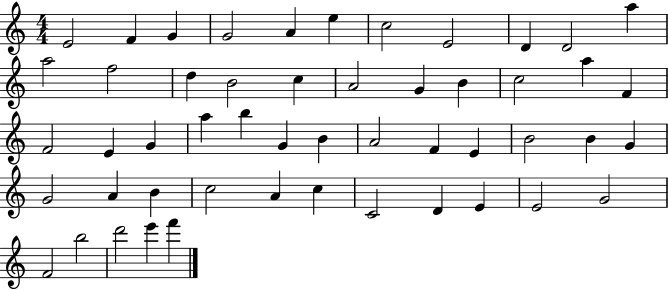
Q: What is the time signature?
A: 4/4